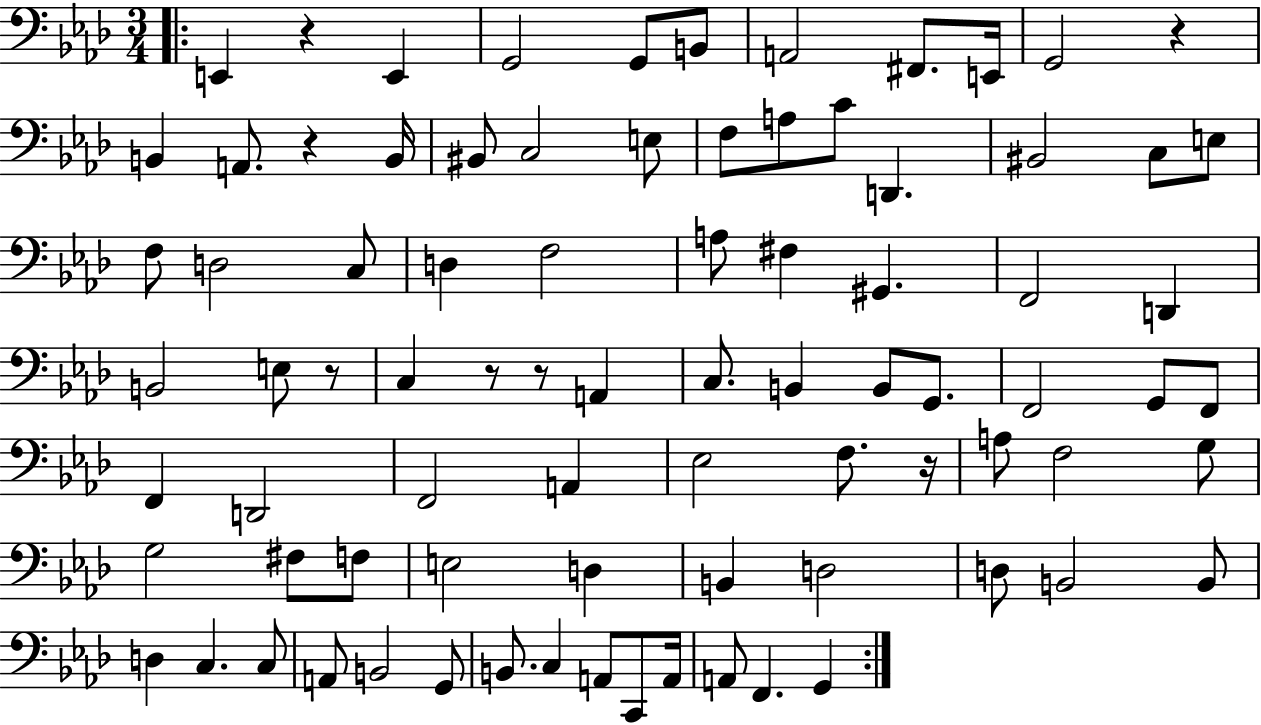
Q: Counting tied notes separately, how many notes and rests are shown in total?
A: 83